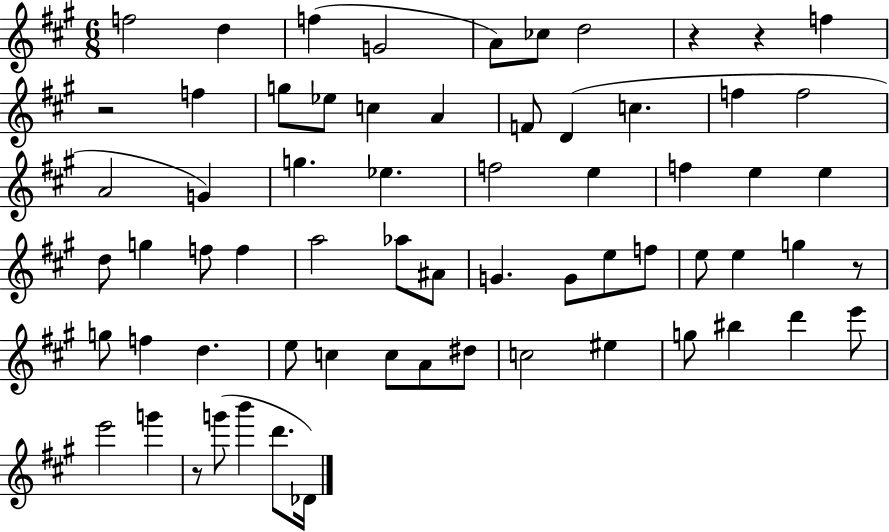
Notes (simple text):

F5/h D5/q F5/q G4/h A4/e Cb5/e D5/h R/q R/q F5/q R/h F5/q G5/e Eb5/e C5/q A4/q F4/e D4/q C5/q. F5/q F5/h A4/h G4/q G5/q. Eb5/q. F5/h E5/q F5/q E5/q E5/q D5/e G5/q F5/e F5/q A5/h Ab5/e A#4/e G4/q. G4/e E5/e F5/e E5/e E5/q G5/q R/e G5/e F5/q D5/q. E5/e C5/q C5/e A4/e D#5/e C5/h E#5/q G5/e B#5/q D6/q E6/e E6/h G6/q R/e G6/e B6/q D6/e. Db4/s